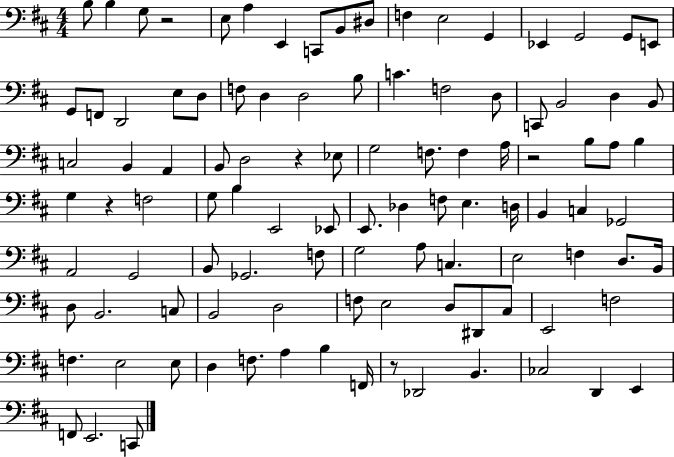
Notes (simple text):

B3/e B3/q G3/e R/h E3/e A3/q E2/q C2/e B2/e D#3/e F3/q E3/h G2/q Eb2/q G2/h G2/e E2/e G2/e F2/e D2/h E3/e D3/e F3/e D3/q D3/h B3/e C4/q. F3/h D3/e C2/e B2/h D3/q B2/e C3/h B2/q A2/q B2/e D3/h R/q Eb3/e G3/h F3/e. F3/q A3/s R/h B3/e A3/e B3/q G3/q R/q F3/h G3/e B3/q E2/h Eb2/e E2/e. Db3/q F3/e E3/q. D3/s B2/q C3/q Gb2/h A2/h G2/h B2/e Gb2/h. F3/e G3/h A3/e C3/q. E3/h F3/q D3/e. B2/s D3/e B2/h. C3/e B2/h D3/h F3/e E3/h D3/e D#2/e C#3/e E2/h F3/h F3/q. E3/h E3/e D3/q F3/e. A3/q B3/q F2/s R/e Db2/h B2/q. Cb3/h D2/q E2/q F2/e E2/h. C2/e